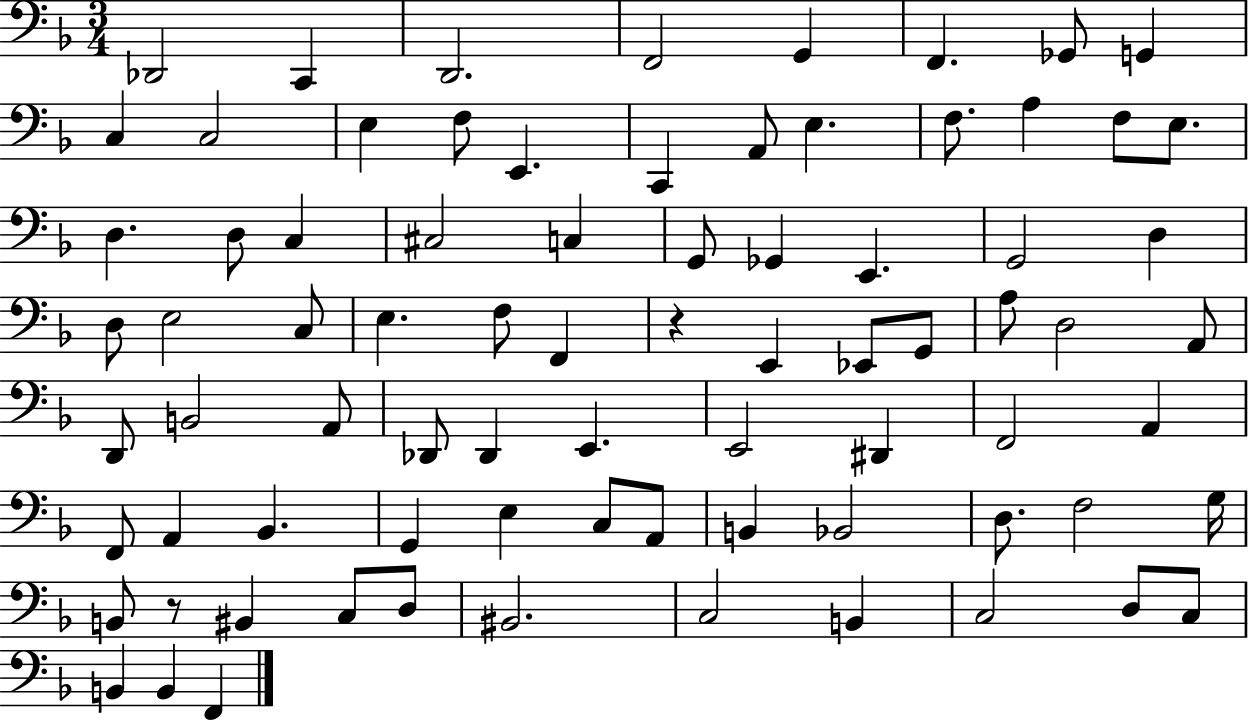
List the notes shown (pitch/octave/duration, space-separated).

Db2/h C2/q D2/h. F2/h G2/q F2/q. Gb2/e G2/q C3/q C3/h E3/q F3/e E2/q. C2/q A2/e E3/q. F3/e. A3/q F3/e E3/e. D3/q. D3/e C3/q C#3/h C3/q G2/e Gb2/q E2/q. G2/h D3/q D3/e E3/h C3/e E3/q. F3/e F2/q R/q E2/q Eb2/e G2/e A3/e D3/h A2/e D2/e B2/h A2/e Db2/e Db2/q E2/q. E2/h D#2/q F2/h A2/q F2/e A2/q Bb2/q. G2/q E3/q C3/e A2/e B2/q Bb2/h D3/e. F3/h G3/s B2/e R/e B#2/q C3/e D3/e B#2/h. C3/h B2/q C3/h D3/e C3/e B2/q B2/q F2/q